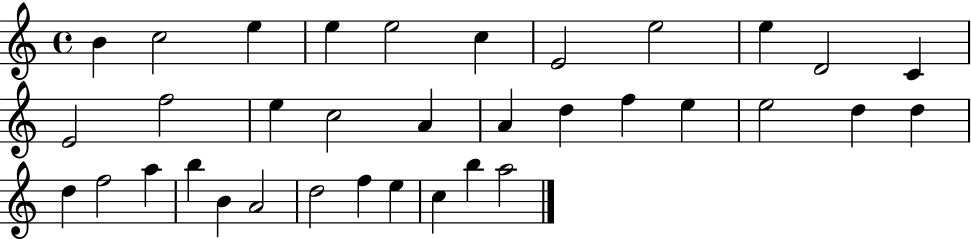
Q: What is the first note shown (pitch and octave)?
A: B4